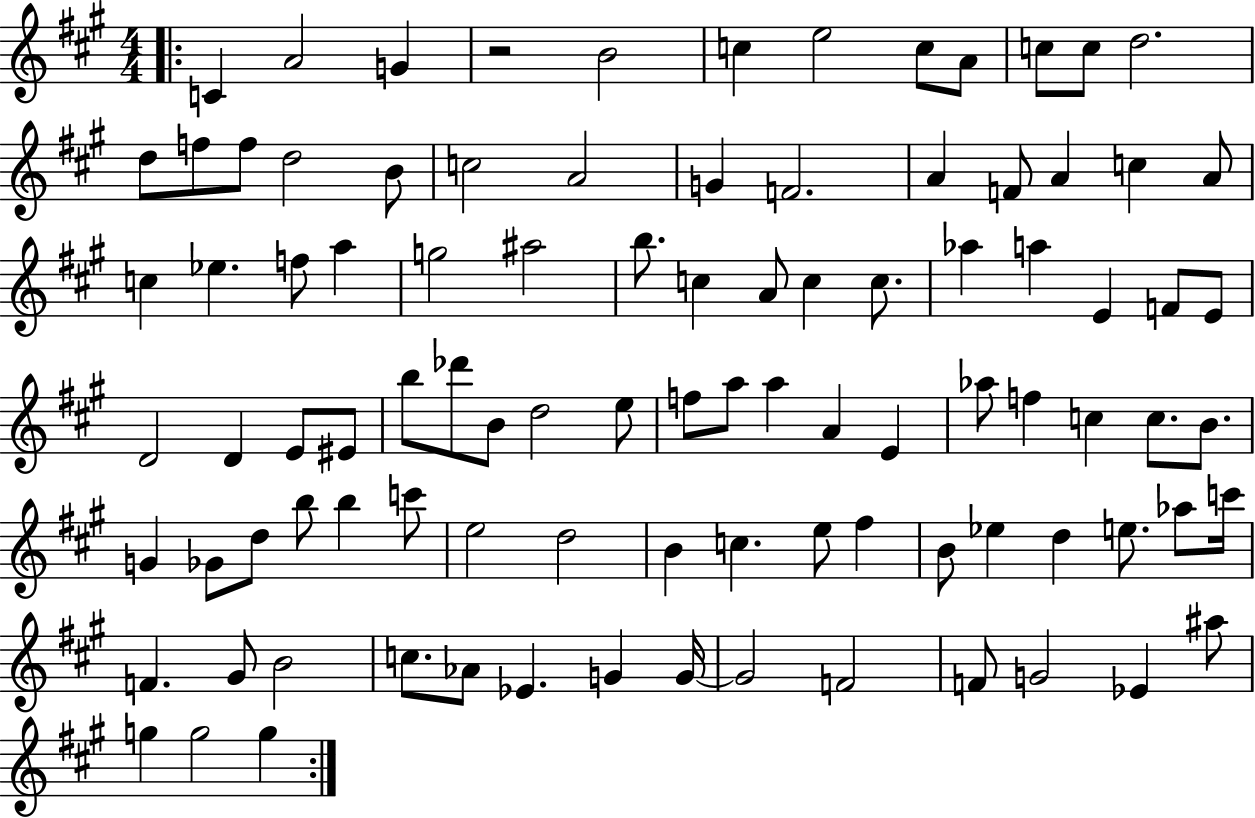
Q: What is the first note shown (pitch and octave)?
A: C4